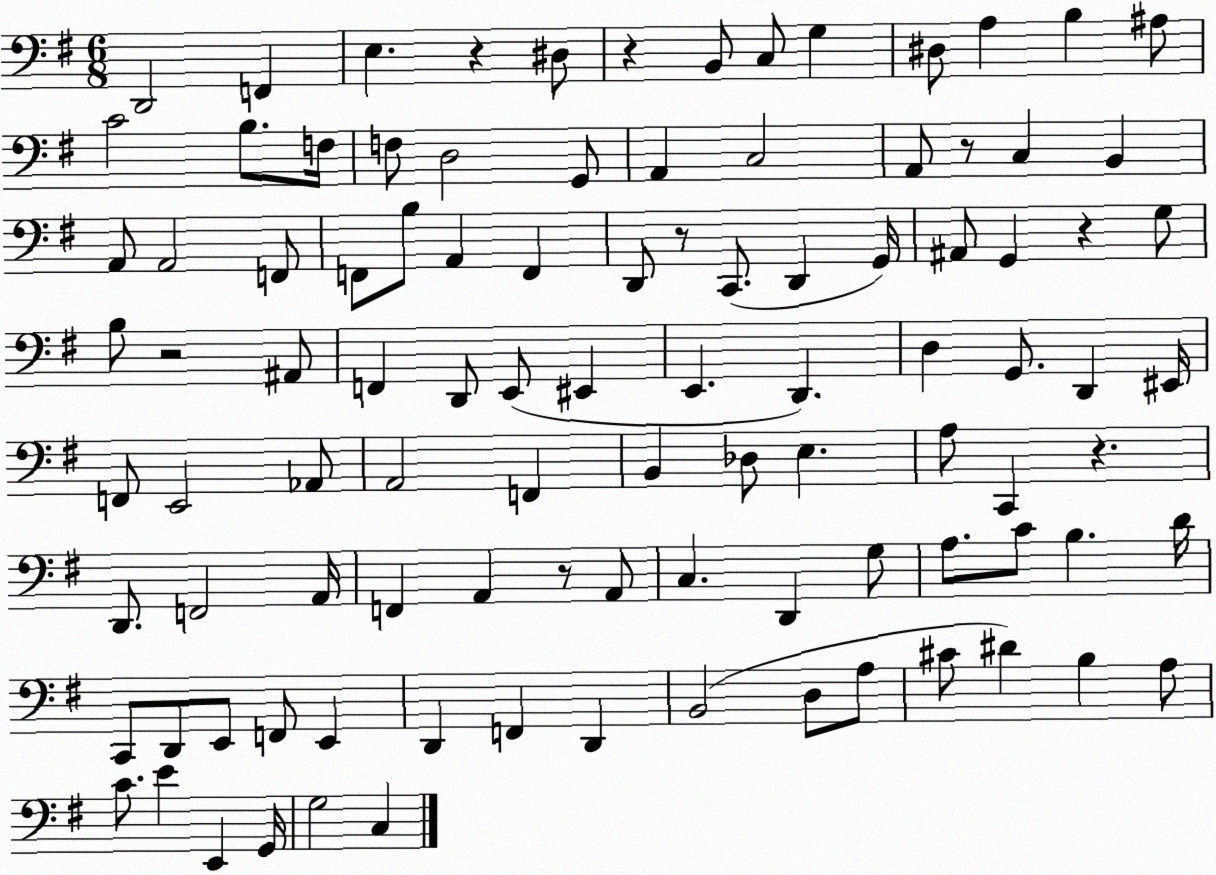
X:1
T:
M:6/8
L:1/8
K:G clef=bass
D,,4 =F,,2 | E,3 z2 ^D, | z2 B,, C, G,2 | ^D, A,2 B,2 ^A, |
C4 B,3/2 =F,/2 | =F, D,4 G,, | A,,2 C,4 | A,, z C,2 B,,2 |
A,, A,,4 =F,, | =F,, B, A,,2 =F,,2 | D,, z (C,,3/2 D,,2 G,,/2) | ^A,, G,,2 z2 G, |
B, z4 ^A,, | =F,,2 D,, (E,, ^E,,2 | E,,3 D,,3) | D,2 G,,3/2 D,,2 ^E,,/2 |
=F,, E,,4 _A,, | A,,4 =F,,2 | B,,2 _D, E,3 | A, C,,2 z3 |
D,,3/2 =F,,4 A,,/2 | =F,,2 A,,2 z A,, | C,3 D,,2 G, | A,3/2 C B,3 D/2 |
C,, D,, E,, =F,, E,,2 | D,,2 =F,,2 D,,2 | (B,,4 D, A, | ^C ^D2) B,2 A, |
C3/2 E2 E,,2 G,,/2 | G,4 C,2 |]